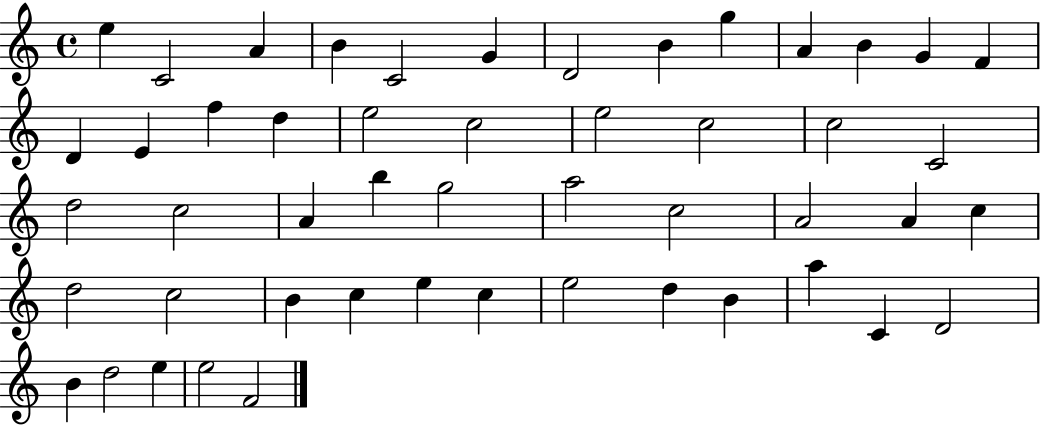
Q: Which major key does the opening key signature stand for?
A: C major